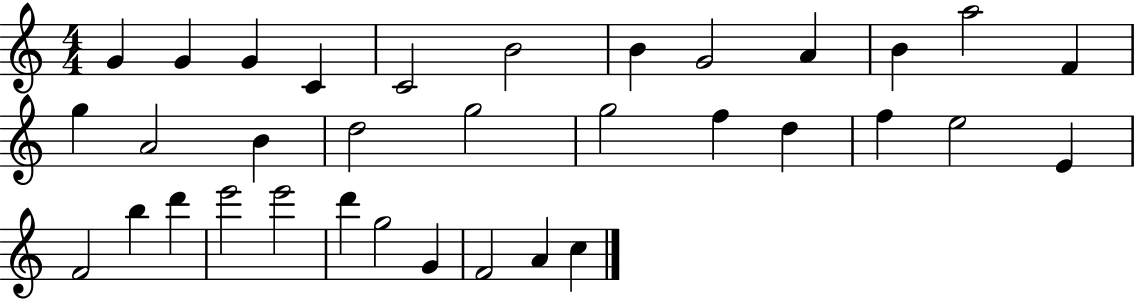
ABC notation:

X:1
T:
M:4/4
L:1/8
K:C
G2 G2 G2 C2 | C4 B4 | B2 G4 A2 | B2 a4 F2 |
g2 A4 B2 | d4 g4 | g4 f2 d2 | f2 e4 E2 |
F4 b2 d'2 | e'4 e'4 | d'2 g4 G2 | F4 A2 c2 |]